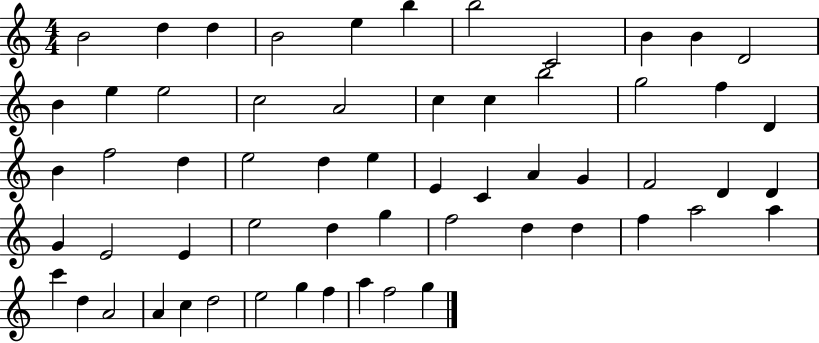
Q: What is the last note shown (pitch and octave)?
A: G5